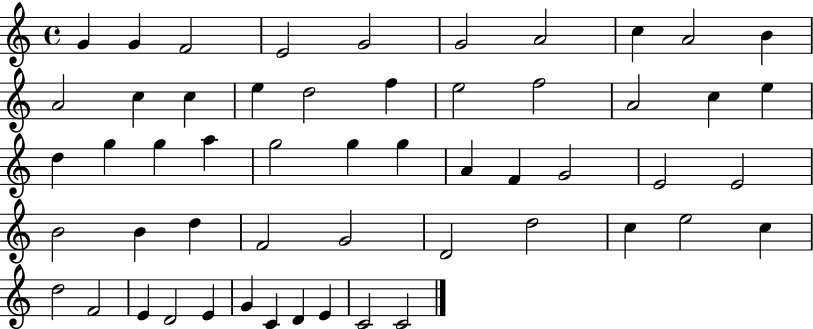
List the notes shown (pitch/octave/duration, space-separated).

G4/q G4/q F4/h E4/h G4/h G4/h A4/h C5/q A4/h B4/q A4/h C5/q C5/q E5/q D5/h F5/q E5/h F5/h A4/h C5/q E5/q D5/q G5/q G5/q A5/q G5/h G5/q G5/q A4/q F4/q G4/h E4/h E4/h B4/h B4/q D5/q F4/h G4/h D4/h D5/h C5/q E5/h C5/q D5/h F4/h E4/q D4/h E4/q G4/q C4/q D4/q E4/q C4/h C4/h